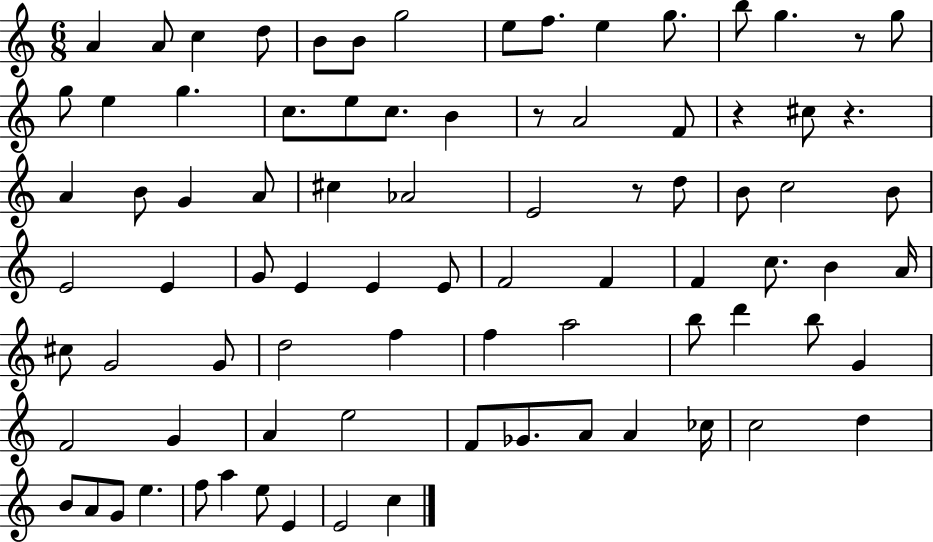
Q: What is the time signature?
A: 6/8